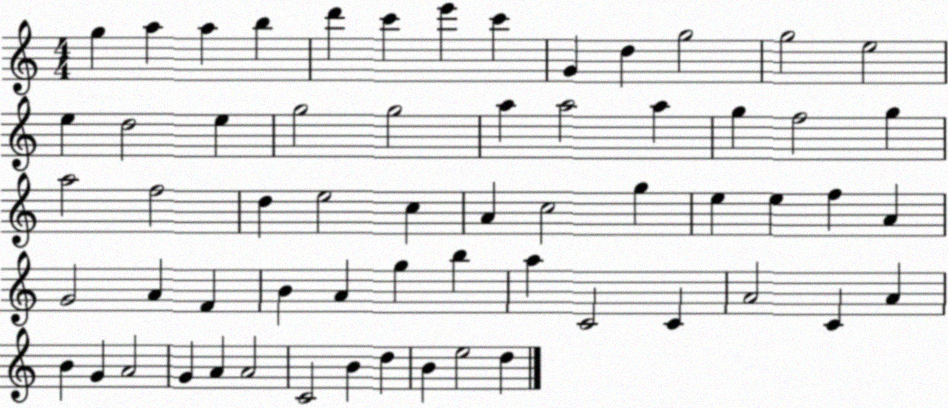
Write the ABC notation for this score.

X:1
T:
M:4/4
L:1/8
K:C
g2 a2 a2 b2 | d'2 c'2 e'2 c'2 | G2 d2 g4 | g4 e4 |
e2 d4 e2 | g4 g4 | a2 a4 a2 | g2 f4 g2 |
a4 f4 | d2 e4 c2 | A2 c4 g2 | e2 e2 f2 A2 |
G4 A2 F2 | B2 A2 g2 b2 | a2 C4 C2 | A4 C2 A2 |
B2 G2 A4 | G2 A2 A4 | C4 B2 d2 | B2 e4 d2 |]